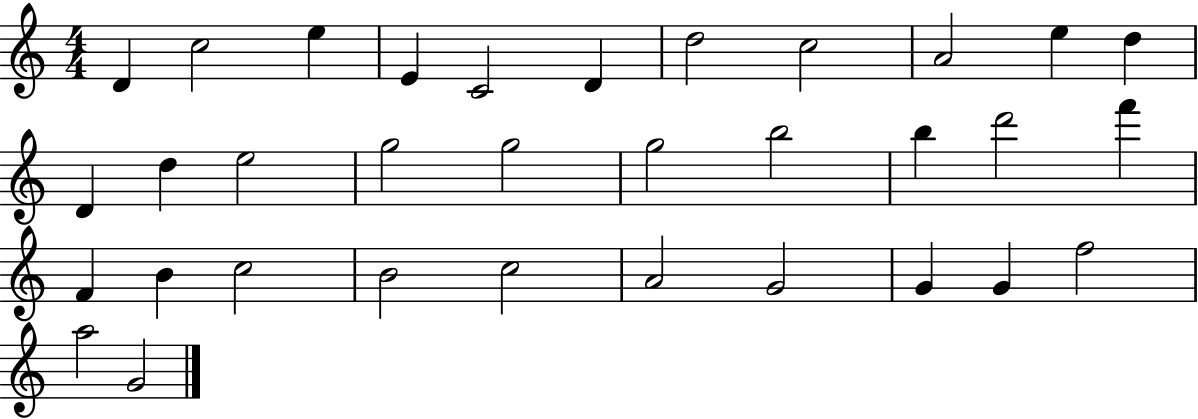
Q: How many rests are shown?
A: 0